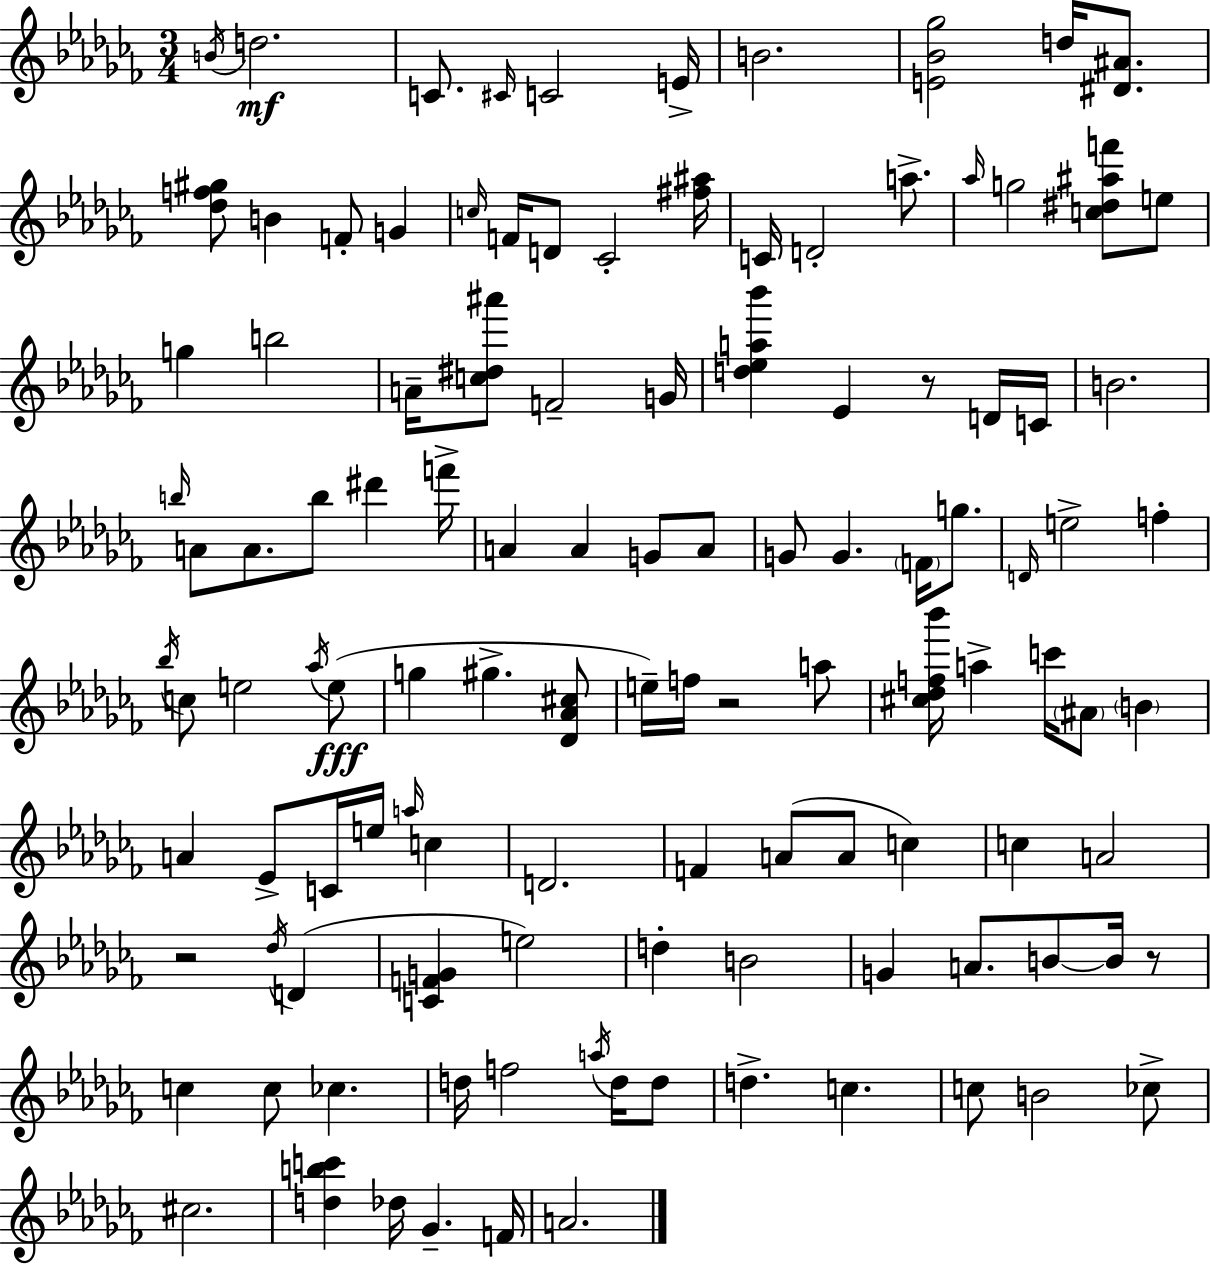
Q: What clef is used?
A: treble